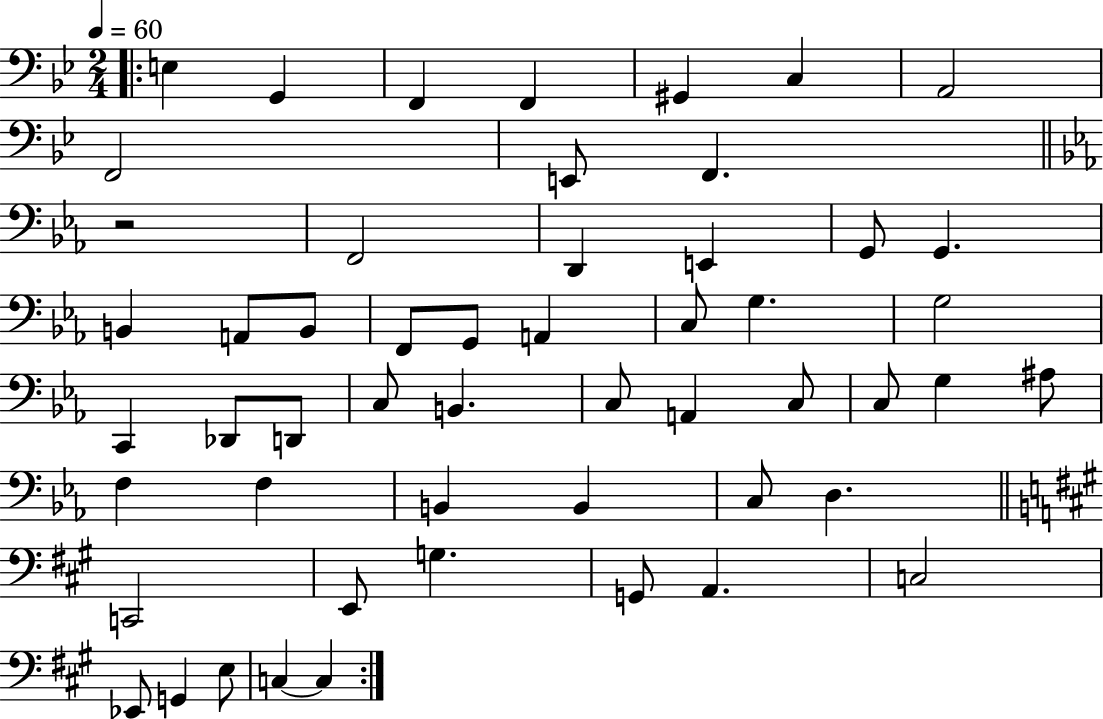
X:1
T:
M:2/4
L:1/8
Q:1/4=60
K:Bb clef=bass
|: =E,2 G,,2 | F,,2 F,,2 | ^G,,2 C,2 | A,,4 |
F,,4 | =E,, F,,3 ||
K:Cm clef=bass
z4 | F,,4 | D,,2 =E,,2 | G,, G,,3 |
=B,,2 =A,, =B,, | F,, G,, =A,,2 | C, G,3 | G,4 |
C,,2 _D,, =D,, | C, =B,,3 | C, =A,,2 C, | C, G,2 ^A, |
F,2 F,2 | =B,,2 =B,,2 | C, D,3 ||
K:A clef=bass
=C,,4 | E,, =G,3 | =G,, A,,3 | =C,4 |
_E,, =G,,2 =E, | =C,2- =C,2 :|